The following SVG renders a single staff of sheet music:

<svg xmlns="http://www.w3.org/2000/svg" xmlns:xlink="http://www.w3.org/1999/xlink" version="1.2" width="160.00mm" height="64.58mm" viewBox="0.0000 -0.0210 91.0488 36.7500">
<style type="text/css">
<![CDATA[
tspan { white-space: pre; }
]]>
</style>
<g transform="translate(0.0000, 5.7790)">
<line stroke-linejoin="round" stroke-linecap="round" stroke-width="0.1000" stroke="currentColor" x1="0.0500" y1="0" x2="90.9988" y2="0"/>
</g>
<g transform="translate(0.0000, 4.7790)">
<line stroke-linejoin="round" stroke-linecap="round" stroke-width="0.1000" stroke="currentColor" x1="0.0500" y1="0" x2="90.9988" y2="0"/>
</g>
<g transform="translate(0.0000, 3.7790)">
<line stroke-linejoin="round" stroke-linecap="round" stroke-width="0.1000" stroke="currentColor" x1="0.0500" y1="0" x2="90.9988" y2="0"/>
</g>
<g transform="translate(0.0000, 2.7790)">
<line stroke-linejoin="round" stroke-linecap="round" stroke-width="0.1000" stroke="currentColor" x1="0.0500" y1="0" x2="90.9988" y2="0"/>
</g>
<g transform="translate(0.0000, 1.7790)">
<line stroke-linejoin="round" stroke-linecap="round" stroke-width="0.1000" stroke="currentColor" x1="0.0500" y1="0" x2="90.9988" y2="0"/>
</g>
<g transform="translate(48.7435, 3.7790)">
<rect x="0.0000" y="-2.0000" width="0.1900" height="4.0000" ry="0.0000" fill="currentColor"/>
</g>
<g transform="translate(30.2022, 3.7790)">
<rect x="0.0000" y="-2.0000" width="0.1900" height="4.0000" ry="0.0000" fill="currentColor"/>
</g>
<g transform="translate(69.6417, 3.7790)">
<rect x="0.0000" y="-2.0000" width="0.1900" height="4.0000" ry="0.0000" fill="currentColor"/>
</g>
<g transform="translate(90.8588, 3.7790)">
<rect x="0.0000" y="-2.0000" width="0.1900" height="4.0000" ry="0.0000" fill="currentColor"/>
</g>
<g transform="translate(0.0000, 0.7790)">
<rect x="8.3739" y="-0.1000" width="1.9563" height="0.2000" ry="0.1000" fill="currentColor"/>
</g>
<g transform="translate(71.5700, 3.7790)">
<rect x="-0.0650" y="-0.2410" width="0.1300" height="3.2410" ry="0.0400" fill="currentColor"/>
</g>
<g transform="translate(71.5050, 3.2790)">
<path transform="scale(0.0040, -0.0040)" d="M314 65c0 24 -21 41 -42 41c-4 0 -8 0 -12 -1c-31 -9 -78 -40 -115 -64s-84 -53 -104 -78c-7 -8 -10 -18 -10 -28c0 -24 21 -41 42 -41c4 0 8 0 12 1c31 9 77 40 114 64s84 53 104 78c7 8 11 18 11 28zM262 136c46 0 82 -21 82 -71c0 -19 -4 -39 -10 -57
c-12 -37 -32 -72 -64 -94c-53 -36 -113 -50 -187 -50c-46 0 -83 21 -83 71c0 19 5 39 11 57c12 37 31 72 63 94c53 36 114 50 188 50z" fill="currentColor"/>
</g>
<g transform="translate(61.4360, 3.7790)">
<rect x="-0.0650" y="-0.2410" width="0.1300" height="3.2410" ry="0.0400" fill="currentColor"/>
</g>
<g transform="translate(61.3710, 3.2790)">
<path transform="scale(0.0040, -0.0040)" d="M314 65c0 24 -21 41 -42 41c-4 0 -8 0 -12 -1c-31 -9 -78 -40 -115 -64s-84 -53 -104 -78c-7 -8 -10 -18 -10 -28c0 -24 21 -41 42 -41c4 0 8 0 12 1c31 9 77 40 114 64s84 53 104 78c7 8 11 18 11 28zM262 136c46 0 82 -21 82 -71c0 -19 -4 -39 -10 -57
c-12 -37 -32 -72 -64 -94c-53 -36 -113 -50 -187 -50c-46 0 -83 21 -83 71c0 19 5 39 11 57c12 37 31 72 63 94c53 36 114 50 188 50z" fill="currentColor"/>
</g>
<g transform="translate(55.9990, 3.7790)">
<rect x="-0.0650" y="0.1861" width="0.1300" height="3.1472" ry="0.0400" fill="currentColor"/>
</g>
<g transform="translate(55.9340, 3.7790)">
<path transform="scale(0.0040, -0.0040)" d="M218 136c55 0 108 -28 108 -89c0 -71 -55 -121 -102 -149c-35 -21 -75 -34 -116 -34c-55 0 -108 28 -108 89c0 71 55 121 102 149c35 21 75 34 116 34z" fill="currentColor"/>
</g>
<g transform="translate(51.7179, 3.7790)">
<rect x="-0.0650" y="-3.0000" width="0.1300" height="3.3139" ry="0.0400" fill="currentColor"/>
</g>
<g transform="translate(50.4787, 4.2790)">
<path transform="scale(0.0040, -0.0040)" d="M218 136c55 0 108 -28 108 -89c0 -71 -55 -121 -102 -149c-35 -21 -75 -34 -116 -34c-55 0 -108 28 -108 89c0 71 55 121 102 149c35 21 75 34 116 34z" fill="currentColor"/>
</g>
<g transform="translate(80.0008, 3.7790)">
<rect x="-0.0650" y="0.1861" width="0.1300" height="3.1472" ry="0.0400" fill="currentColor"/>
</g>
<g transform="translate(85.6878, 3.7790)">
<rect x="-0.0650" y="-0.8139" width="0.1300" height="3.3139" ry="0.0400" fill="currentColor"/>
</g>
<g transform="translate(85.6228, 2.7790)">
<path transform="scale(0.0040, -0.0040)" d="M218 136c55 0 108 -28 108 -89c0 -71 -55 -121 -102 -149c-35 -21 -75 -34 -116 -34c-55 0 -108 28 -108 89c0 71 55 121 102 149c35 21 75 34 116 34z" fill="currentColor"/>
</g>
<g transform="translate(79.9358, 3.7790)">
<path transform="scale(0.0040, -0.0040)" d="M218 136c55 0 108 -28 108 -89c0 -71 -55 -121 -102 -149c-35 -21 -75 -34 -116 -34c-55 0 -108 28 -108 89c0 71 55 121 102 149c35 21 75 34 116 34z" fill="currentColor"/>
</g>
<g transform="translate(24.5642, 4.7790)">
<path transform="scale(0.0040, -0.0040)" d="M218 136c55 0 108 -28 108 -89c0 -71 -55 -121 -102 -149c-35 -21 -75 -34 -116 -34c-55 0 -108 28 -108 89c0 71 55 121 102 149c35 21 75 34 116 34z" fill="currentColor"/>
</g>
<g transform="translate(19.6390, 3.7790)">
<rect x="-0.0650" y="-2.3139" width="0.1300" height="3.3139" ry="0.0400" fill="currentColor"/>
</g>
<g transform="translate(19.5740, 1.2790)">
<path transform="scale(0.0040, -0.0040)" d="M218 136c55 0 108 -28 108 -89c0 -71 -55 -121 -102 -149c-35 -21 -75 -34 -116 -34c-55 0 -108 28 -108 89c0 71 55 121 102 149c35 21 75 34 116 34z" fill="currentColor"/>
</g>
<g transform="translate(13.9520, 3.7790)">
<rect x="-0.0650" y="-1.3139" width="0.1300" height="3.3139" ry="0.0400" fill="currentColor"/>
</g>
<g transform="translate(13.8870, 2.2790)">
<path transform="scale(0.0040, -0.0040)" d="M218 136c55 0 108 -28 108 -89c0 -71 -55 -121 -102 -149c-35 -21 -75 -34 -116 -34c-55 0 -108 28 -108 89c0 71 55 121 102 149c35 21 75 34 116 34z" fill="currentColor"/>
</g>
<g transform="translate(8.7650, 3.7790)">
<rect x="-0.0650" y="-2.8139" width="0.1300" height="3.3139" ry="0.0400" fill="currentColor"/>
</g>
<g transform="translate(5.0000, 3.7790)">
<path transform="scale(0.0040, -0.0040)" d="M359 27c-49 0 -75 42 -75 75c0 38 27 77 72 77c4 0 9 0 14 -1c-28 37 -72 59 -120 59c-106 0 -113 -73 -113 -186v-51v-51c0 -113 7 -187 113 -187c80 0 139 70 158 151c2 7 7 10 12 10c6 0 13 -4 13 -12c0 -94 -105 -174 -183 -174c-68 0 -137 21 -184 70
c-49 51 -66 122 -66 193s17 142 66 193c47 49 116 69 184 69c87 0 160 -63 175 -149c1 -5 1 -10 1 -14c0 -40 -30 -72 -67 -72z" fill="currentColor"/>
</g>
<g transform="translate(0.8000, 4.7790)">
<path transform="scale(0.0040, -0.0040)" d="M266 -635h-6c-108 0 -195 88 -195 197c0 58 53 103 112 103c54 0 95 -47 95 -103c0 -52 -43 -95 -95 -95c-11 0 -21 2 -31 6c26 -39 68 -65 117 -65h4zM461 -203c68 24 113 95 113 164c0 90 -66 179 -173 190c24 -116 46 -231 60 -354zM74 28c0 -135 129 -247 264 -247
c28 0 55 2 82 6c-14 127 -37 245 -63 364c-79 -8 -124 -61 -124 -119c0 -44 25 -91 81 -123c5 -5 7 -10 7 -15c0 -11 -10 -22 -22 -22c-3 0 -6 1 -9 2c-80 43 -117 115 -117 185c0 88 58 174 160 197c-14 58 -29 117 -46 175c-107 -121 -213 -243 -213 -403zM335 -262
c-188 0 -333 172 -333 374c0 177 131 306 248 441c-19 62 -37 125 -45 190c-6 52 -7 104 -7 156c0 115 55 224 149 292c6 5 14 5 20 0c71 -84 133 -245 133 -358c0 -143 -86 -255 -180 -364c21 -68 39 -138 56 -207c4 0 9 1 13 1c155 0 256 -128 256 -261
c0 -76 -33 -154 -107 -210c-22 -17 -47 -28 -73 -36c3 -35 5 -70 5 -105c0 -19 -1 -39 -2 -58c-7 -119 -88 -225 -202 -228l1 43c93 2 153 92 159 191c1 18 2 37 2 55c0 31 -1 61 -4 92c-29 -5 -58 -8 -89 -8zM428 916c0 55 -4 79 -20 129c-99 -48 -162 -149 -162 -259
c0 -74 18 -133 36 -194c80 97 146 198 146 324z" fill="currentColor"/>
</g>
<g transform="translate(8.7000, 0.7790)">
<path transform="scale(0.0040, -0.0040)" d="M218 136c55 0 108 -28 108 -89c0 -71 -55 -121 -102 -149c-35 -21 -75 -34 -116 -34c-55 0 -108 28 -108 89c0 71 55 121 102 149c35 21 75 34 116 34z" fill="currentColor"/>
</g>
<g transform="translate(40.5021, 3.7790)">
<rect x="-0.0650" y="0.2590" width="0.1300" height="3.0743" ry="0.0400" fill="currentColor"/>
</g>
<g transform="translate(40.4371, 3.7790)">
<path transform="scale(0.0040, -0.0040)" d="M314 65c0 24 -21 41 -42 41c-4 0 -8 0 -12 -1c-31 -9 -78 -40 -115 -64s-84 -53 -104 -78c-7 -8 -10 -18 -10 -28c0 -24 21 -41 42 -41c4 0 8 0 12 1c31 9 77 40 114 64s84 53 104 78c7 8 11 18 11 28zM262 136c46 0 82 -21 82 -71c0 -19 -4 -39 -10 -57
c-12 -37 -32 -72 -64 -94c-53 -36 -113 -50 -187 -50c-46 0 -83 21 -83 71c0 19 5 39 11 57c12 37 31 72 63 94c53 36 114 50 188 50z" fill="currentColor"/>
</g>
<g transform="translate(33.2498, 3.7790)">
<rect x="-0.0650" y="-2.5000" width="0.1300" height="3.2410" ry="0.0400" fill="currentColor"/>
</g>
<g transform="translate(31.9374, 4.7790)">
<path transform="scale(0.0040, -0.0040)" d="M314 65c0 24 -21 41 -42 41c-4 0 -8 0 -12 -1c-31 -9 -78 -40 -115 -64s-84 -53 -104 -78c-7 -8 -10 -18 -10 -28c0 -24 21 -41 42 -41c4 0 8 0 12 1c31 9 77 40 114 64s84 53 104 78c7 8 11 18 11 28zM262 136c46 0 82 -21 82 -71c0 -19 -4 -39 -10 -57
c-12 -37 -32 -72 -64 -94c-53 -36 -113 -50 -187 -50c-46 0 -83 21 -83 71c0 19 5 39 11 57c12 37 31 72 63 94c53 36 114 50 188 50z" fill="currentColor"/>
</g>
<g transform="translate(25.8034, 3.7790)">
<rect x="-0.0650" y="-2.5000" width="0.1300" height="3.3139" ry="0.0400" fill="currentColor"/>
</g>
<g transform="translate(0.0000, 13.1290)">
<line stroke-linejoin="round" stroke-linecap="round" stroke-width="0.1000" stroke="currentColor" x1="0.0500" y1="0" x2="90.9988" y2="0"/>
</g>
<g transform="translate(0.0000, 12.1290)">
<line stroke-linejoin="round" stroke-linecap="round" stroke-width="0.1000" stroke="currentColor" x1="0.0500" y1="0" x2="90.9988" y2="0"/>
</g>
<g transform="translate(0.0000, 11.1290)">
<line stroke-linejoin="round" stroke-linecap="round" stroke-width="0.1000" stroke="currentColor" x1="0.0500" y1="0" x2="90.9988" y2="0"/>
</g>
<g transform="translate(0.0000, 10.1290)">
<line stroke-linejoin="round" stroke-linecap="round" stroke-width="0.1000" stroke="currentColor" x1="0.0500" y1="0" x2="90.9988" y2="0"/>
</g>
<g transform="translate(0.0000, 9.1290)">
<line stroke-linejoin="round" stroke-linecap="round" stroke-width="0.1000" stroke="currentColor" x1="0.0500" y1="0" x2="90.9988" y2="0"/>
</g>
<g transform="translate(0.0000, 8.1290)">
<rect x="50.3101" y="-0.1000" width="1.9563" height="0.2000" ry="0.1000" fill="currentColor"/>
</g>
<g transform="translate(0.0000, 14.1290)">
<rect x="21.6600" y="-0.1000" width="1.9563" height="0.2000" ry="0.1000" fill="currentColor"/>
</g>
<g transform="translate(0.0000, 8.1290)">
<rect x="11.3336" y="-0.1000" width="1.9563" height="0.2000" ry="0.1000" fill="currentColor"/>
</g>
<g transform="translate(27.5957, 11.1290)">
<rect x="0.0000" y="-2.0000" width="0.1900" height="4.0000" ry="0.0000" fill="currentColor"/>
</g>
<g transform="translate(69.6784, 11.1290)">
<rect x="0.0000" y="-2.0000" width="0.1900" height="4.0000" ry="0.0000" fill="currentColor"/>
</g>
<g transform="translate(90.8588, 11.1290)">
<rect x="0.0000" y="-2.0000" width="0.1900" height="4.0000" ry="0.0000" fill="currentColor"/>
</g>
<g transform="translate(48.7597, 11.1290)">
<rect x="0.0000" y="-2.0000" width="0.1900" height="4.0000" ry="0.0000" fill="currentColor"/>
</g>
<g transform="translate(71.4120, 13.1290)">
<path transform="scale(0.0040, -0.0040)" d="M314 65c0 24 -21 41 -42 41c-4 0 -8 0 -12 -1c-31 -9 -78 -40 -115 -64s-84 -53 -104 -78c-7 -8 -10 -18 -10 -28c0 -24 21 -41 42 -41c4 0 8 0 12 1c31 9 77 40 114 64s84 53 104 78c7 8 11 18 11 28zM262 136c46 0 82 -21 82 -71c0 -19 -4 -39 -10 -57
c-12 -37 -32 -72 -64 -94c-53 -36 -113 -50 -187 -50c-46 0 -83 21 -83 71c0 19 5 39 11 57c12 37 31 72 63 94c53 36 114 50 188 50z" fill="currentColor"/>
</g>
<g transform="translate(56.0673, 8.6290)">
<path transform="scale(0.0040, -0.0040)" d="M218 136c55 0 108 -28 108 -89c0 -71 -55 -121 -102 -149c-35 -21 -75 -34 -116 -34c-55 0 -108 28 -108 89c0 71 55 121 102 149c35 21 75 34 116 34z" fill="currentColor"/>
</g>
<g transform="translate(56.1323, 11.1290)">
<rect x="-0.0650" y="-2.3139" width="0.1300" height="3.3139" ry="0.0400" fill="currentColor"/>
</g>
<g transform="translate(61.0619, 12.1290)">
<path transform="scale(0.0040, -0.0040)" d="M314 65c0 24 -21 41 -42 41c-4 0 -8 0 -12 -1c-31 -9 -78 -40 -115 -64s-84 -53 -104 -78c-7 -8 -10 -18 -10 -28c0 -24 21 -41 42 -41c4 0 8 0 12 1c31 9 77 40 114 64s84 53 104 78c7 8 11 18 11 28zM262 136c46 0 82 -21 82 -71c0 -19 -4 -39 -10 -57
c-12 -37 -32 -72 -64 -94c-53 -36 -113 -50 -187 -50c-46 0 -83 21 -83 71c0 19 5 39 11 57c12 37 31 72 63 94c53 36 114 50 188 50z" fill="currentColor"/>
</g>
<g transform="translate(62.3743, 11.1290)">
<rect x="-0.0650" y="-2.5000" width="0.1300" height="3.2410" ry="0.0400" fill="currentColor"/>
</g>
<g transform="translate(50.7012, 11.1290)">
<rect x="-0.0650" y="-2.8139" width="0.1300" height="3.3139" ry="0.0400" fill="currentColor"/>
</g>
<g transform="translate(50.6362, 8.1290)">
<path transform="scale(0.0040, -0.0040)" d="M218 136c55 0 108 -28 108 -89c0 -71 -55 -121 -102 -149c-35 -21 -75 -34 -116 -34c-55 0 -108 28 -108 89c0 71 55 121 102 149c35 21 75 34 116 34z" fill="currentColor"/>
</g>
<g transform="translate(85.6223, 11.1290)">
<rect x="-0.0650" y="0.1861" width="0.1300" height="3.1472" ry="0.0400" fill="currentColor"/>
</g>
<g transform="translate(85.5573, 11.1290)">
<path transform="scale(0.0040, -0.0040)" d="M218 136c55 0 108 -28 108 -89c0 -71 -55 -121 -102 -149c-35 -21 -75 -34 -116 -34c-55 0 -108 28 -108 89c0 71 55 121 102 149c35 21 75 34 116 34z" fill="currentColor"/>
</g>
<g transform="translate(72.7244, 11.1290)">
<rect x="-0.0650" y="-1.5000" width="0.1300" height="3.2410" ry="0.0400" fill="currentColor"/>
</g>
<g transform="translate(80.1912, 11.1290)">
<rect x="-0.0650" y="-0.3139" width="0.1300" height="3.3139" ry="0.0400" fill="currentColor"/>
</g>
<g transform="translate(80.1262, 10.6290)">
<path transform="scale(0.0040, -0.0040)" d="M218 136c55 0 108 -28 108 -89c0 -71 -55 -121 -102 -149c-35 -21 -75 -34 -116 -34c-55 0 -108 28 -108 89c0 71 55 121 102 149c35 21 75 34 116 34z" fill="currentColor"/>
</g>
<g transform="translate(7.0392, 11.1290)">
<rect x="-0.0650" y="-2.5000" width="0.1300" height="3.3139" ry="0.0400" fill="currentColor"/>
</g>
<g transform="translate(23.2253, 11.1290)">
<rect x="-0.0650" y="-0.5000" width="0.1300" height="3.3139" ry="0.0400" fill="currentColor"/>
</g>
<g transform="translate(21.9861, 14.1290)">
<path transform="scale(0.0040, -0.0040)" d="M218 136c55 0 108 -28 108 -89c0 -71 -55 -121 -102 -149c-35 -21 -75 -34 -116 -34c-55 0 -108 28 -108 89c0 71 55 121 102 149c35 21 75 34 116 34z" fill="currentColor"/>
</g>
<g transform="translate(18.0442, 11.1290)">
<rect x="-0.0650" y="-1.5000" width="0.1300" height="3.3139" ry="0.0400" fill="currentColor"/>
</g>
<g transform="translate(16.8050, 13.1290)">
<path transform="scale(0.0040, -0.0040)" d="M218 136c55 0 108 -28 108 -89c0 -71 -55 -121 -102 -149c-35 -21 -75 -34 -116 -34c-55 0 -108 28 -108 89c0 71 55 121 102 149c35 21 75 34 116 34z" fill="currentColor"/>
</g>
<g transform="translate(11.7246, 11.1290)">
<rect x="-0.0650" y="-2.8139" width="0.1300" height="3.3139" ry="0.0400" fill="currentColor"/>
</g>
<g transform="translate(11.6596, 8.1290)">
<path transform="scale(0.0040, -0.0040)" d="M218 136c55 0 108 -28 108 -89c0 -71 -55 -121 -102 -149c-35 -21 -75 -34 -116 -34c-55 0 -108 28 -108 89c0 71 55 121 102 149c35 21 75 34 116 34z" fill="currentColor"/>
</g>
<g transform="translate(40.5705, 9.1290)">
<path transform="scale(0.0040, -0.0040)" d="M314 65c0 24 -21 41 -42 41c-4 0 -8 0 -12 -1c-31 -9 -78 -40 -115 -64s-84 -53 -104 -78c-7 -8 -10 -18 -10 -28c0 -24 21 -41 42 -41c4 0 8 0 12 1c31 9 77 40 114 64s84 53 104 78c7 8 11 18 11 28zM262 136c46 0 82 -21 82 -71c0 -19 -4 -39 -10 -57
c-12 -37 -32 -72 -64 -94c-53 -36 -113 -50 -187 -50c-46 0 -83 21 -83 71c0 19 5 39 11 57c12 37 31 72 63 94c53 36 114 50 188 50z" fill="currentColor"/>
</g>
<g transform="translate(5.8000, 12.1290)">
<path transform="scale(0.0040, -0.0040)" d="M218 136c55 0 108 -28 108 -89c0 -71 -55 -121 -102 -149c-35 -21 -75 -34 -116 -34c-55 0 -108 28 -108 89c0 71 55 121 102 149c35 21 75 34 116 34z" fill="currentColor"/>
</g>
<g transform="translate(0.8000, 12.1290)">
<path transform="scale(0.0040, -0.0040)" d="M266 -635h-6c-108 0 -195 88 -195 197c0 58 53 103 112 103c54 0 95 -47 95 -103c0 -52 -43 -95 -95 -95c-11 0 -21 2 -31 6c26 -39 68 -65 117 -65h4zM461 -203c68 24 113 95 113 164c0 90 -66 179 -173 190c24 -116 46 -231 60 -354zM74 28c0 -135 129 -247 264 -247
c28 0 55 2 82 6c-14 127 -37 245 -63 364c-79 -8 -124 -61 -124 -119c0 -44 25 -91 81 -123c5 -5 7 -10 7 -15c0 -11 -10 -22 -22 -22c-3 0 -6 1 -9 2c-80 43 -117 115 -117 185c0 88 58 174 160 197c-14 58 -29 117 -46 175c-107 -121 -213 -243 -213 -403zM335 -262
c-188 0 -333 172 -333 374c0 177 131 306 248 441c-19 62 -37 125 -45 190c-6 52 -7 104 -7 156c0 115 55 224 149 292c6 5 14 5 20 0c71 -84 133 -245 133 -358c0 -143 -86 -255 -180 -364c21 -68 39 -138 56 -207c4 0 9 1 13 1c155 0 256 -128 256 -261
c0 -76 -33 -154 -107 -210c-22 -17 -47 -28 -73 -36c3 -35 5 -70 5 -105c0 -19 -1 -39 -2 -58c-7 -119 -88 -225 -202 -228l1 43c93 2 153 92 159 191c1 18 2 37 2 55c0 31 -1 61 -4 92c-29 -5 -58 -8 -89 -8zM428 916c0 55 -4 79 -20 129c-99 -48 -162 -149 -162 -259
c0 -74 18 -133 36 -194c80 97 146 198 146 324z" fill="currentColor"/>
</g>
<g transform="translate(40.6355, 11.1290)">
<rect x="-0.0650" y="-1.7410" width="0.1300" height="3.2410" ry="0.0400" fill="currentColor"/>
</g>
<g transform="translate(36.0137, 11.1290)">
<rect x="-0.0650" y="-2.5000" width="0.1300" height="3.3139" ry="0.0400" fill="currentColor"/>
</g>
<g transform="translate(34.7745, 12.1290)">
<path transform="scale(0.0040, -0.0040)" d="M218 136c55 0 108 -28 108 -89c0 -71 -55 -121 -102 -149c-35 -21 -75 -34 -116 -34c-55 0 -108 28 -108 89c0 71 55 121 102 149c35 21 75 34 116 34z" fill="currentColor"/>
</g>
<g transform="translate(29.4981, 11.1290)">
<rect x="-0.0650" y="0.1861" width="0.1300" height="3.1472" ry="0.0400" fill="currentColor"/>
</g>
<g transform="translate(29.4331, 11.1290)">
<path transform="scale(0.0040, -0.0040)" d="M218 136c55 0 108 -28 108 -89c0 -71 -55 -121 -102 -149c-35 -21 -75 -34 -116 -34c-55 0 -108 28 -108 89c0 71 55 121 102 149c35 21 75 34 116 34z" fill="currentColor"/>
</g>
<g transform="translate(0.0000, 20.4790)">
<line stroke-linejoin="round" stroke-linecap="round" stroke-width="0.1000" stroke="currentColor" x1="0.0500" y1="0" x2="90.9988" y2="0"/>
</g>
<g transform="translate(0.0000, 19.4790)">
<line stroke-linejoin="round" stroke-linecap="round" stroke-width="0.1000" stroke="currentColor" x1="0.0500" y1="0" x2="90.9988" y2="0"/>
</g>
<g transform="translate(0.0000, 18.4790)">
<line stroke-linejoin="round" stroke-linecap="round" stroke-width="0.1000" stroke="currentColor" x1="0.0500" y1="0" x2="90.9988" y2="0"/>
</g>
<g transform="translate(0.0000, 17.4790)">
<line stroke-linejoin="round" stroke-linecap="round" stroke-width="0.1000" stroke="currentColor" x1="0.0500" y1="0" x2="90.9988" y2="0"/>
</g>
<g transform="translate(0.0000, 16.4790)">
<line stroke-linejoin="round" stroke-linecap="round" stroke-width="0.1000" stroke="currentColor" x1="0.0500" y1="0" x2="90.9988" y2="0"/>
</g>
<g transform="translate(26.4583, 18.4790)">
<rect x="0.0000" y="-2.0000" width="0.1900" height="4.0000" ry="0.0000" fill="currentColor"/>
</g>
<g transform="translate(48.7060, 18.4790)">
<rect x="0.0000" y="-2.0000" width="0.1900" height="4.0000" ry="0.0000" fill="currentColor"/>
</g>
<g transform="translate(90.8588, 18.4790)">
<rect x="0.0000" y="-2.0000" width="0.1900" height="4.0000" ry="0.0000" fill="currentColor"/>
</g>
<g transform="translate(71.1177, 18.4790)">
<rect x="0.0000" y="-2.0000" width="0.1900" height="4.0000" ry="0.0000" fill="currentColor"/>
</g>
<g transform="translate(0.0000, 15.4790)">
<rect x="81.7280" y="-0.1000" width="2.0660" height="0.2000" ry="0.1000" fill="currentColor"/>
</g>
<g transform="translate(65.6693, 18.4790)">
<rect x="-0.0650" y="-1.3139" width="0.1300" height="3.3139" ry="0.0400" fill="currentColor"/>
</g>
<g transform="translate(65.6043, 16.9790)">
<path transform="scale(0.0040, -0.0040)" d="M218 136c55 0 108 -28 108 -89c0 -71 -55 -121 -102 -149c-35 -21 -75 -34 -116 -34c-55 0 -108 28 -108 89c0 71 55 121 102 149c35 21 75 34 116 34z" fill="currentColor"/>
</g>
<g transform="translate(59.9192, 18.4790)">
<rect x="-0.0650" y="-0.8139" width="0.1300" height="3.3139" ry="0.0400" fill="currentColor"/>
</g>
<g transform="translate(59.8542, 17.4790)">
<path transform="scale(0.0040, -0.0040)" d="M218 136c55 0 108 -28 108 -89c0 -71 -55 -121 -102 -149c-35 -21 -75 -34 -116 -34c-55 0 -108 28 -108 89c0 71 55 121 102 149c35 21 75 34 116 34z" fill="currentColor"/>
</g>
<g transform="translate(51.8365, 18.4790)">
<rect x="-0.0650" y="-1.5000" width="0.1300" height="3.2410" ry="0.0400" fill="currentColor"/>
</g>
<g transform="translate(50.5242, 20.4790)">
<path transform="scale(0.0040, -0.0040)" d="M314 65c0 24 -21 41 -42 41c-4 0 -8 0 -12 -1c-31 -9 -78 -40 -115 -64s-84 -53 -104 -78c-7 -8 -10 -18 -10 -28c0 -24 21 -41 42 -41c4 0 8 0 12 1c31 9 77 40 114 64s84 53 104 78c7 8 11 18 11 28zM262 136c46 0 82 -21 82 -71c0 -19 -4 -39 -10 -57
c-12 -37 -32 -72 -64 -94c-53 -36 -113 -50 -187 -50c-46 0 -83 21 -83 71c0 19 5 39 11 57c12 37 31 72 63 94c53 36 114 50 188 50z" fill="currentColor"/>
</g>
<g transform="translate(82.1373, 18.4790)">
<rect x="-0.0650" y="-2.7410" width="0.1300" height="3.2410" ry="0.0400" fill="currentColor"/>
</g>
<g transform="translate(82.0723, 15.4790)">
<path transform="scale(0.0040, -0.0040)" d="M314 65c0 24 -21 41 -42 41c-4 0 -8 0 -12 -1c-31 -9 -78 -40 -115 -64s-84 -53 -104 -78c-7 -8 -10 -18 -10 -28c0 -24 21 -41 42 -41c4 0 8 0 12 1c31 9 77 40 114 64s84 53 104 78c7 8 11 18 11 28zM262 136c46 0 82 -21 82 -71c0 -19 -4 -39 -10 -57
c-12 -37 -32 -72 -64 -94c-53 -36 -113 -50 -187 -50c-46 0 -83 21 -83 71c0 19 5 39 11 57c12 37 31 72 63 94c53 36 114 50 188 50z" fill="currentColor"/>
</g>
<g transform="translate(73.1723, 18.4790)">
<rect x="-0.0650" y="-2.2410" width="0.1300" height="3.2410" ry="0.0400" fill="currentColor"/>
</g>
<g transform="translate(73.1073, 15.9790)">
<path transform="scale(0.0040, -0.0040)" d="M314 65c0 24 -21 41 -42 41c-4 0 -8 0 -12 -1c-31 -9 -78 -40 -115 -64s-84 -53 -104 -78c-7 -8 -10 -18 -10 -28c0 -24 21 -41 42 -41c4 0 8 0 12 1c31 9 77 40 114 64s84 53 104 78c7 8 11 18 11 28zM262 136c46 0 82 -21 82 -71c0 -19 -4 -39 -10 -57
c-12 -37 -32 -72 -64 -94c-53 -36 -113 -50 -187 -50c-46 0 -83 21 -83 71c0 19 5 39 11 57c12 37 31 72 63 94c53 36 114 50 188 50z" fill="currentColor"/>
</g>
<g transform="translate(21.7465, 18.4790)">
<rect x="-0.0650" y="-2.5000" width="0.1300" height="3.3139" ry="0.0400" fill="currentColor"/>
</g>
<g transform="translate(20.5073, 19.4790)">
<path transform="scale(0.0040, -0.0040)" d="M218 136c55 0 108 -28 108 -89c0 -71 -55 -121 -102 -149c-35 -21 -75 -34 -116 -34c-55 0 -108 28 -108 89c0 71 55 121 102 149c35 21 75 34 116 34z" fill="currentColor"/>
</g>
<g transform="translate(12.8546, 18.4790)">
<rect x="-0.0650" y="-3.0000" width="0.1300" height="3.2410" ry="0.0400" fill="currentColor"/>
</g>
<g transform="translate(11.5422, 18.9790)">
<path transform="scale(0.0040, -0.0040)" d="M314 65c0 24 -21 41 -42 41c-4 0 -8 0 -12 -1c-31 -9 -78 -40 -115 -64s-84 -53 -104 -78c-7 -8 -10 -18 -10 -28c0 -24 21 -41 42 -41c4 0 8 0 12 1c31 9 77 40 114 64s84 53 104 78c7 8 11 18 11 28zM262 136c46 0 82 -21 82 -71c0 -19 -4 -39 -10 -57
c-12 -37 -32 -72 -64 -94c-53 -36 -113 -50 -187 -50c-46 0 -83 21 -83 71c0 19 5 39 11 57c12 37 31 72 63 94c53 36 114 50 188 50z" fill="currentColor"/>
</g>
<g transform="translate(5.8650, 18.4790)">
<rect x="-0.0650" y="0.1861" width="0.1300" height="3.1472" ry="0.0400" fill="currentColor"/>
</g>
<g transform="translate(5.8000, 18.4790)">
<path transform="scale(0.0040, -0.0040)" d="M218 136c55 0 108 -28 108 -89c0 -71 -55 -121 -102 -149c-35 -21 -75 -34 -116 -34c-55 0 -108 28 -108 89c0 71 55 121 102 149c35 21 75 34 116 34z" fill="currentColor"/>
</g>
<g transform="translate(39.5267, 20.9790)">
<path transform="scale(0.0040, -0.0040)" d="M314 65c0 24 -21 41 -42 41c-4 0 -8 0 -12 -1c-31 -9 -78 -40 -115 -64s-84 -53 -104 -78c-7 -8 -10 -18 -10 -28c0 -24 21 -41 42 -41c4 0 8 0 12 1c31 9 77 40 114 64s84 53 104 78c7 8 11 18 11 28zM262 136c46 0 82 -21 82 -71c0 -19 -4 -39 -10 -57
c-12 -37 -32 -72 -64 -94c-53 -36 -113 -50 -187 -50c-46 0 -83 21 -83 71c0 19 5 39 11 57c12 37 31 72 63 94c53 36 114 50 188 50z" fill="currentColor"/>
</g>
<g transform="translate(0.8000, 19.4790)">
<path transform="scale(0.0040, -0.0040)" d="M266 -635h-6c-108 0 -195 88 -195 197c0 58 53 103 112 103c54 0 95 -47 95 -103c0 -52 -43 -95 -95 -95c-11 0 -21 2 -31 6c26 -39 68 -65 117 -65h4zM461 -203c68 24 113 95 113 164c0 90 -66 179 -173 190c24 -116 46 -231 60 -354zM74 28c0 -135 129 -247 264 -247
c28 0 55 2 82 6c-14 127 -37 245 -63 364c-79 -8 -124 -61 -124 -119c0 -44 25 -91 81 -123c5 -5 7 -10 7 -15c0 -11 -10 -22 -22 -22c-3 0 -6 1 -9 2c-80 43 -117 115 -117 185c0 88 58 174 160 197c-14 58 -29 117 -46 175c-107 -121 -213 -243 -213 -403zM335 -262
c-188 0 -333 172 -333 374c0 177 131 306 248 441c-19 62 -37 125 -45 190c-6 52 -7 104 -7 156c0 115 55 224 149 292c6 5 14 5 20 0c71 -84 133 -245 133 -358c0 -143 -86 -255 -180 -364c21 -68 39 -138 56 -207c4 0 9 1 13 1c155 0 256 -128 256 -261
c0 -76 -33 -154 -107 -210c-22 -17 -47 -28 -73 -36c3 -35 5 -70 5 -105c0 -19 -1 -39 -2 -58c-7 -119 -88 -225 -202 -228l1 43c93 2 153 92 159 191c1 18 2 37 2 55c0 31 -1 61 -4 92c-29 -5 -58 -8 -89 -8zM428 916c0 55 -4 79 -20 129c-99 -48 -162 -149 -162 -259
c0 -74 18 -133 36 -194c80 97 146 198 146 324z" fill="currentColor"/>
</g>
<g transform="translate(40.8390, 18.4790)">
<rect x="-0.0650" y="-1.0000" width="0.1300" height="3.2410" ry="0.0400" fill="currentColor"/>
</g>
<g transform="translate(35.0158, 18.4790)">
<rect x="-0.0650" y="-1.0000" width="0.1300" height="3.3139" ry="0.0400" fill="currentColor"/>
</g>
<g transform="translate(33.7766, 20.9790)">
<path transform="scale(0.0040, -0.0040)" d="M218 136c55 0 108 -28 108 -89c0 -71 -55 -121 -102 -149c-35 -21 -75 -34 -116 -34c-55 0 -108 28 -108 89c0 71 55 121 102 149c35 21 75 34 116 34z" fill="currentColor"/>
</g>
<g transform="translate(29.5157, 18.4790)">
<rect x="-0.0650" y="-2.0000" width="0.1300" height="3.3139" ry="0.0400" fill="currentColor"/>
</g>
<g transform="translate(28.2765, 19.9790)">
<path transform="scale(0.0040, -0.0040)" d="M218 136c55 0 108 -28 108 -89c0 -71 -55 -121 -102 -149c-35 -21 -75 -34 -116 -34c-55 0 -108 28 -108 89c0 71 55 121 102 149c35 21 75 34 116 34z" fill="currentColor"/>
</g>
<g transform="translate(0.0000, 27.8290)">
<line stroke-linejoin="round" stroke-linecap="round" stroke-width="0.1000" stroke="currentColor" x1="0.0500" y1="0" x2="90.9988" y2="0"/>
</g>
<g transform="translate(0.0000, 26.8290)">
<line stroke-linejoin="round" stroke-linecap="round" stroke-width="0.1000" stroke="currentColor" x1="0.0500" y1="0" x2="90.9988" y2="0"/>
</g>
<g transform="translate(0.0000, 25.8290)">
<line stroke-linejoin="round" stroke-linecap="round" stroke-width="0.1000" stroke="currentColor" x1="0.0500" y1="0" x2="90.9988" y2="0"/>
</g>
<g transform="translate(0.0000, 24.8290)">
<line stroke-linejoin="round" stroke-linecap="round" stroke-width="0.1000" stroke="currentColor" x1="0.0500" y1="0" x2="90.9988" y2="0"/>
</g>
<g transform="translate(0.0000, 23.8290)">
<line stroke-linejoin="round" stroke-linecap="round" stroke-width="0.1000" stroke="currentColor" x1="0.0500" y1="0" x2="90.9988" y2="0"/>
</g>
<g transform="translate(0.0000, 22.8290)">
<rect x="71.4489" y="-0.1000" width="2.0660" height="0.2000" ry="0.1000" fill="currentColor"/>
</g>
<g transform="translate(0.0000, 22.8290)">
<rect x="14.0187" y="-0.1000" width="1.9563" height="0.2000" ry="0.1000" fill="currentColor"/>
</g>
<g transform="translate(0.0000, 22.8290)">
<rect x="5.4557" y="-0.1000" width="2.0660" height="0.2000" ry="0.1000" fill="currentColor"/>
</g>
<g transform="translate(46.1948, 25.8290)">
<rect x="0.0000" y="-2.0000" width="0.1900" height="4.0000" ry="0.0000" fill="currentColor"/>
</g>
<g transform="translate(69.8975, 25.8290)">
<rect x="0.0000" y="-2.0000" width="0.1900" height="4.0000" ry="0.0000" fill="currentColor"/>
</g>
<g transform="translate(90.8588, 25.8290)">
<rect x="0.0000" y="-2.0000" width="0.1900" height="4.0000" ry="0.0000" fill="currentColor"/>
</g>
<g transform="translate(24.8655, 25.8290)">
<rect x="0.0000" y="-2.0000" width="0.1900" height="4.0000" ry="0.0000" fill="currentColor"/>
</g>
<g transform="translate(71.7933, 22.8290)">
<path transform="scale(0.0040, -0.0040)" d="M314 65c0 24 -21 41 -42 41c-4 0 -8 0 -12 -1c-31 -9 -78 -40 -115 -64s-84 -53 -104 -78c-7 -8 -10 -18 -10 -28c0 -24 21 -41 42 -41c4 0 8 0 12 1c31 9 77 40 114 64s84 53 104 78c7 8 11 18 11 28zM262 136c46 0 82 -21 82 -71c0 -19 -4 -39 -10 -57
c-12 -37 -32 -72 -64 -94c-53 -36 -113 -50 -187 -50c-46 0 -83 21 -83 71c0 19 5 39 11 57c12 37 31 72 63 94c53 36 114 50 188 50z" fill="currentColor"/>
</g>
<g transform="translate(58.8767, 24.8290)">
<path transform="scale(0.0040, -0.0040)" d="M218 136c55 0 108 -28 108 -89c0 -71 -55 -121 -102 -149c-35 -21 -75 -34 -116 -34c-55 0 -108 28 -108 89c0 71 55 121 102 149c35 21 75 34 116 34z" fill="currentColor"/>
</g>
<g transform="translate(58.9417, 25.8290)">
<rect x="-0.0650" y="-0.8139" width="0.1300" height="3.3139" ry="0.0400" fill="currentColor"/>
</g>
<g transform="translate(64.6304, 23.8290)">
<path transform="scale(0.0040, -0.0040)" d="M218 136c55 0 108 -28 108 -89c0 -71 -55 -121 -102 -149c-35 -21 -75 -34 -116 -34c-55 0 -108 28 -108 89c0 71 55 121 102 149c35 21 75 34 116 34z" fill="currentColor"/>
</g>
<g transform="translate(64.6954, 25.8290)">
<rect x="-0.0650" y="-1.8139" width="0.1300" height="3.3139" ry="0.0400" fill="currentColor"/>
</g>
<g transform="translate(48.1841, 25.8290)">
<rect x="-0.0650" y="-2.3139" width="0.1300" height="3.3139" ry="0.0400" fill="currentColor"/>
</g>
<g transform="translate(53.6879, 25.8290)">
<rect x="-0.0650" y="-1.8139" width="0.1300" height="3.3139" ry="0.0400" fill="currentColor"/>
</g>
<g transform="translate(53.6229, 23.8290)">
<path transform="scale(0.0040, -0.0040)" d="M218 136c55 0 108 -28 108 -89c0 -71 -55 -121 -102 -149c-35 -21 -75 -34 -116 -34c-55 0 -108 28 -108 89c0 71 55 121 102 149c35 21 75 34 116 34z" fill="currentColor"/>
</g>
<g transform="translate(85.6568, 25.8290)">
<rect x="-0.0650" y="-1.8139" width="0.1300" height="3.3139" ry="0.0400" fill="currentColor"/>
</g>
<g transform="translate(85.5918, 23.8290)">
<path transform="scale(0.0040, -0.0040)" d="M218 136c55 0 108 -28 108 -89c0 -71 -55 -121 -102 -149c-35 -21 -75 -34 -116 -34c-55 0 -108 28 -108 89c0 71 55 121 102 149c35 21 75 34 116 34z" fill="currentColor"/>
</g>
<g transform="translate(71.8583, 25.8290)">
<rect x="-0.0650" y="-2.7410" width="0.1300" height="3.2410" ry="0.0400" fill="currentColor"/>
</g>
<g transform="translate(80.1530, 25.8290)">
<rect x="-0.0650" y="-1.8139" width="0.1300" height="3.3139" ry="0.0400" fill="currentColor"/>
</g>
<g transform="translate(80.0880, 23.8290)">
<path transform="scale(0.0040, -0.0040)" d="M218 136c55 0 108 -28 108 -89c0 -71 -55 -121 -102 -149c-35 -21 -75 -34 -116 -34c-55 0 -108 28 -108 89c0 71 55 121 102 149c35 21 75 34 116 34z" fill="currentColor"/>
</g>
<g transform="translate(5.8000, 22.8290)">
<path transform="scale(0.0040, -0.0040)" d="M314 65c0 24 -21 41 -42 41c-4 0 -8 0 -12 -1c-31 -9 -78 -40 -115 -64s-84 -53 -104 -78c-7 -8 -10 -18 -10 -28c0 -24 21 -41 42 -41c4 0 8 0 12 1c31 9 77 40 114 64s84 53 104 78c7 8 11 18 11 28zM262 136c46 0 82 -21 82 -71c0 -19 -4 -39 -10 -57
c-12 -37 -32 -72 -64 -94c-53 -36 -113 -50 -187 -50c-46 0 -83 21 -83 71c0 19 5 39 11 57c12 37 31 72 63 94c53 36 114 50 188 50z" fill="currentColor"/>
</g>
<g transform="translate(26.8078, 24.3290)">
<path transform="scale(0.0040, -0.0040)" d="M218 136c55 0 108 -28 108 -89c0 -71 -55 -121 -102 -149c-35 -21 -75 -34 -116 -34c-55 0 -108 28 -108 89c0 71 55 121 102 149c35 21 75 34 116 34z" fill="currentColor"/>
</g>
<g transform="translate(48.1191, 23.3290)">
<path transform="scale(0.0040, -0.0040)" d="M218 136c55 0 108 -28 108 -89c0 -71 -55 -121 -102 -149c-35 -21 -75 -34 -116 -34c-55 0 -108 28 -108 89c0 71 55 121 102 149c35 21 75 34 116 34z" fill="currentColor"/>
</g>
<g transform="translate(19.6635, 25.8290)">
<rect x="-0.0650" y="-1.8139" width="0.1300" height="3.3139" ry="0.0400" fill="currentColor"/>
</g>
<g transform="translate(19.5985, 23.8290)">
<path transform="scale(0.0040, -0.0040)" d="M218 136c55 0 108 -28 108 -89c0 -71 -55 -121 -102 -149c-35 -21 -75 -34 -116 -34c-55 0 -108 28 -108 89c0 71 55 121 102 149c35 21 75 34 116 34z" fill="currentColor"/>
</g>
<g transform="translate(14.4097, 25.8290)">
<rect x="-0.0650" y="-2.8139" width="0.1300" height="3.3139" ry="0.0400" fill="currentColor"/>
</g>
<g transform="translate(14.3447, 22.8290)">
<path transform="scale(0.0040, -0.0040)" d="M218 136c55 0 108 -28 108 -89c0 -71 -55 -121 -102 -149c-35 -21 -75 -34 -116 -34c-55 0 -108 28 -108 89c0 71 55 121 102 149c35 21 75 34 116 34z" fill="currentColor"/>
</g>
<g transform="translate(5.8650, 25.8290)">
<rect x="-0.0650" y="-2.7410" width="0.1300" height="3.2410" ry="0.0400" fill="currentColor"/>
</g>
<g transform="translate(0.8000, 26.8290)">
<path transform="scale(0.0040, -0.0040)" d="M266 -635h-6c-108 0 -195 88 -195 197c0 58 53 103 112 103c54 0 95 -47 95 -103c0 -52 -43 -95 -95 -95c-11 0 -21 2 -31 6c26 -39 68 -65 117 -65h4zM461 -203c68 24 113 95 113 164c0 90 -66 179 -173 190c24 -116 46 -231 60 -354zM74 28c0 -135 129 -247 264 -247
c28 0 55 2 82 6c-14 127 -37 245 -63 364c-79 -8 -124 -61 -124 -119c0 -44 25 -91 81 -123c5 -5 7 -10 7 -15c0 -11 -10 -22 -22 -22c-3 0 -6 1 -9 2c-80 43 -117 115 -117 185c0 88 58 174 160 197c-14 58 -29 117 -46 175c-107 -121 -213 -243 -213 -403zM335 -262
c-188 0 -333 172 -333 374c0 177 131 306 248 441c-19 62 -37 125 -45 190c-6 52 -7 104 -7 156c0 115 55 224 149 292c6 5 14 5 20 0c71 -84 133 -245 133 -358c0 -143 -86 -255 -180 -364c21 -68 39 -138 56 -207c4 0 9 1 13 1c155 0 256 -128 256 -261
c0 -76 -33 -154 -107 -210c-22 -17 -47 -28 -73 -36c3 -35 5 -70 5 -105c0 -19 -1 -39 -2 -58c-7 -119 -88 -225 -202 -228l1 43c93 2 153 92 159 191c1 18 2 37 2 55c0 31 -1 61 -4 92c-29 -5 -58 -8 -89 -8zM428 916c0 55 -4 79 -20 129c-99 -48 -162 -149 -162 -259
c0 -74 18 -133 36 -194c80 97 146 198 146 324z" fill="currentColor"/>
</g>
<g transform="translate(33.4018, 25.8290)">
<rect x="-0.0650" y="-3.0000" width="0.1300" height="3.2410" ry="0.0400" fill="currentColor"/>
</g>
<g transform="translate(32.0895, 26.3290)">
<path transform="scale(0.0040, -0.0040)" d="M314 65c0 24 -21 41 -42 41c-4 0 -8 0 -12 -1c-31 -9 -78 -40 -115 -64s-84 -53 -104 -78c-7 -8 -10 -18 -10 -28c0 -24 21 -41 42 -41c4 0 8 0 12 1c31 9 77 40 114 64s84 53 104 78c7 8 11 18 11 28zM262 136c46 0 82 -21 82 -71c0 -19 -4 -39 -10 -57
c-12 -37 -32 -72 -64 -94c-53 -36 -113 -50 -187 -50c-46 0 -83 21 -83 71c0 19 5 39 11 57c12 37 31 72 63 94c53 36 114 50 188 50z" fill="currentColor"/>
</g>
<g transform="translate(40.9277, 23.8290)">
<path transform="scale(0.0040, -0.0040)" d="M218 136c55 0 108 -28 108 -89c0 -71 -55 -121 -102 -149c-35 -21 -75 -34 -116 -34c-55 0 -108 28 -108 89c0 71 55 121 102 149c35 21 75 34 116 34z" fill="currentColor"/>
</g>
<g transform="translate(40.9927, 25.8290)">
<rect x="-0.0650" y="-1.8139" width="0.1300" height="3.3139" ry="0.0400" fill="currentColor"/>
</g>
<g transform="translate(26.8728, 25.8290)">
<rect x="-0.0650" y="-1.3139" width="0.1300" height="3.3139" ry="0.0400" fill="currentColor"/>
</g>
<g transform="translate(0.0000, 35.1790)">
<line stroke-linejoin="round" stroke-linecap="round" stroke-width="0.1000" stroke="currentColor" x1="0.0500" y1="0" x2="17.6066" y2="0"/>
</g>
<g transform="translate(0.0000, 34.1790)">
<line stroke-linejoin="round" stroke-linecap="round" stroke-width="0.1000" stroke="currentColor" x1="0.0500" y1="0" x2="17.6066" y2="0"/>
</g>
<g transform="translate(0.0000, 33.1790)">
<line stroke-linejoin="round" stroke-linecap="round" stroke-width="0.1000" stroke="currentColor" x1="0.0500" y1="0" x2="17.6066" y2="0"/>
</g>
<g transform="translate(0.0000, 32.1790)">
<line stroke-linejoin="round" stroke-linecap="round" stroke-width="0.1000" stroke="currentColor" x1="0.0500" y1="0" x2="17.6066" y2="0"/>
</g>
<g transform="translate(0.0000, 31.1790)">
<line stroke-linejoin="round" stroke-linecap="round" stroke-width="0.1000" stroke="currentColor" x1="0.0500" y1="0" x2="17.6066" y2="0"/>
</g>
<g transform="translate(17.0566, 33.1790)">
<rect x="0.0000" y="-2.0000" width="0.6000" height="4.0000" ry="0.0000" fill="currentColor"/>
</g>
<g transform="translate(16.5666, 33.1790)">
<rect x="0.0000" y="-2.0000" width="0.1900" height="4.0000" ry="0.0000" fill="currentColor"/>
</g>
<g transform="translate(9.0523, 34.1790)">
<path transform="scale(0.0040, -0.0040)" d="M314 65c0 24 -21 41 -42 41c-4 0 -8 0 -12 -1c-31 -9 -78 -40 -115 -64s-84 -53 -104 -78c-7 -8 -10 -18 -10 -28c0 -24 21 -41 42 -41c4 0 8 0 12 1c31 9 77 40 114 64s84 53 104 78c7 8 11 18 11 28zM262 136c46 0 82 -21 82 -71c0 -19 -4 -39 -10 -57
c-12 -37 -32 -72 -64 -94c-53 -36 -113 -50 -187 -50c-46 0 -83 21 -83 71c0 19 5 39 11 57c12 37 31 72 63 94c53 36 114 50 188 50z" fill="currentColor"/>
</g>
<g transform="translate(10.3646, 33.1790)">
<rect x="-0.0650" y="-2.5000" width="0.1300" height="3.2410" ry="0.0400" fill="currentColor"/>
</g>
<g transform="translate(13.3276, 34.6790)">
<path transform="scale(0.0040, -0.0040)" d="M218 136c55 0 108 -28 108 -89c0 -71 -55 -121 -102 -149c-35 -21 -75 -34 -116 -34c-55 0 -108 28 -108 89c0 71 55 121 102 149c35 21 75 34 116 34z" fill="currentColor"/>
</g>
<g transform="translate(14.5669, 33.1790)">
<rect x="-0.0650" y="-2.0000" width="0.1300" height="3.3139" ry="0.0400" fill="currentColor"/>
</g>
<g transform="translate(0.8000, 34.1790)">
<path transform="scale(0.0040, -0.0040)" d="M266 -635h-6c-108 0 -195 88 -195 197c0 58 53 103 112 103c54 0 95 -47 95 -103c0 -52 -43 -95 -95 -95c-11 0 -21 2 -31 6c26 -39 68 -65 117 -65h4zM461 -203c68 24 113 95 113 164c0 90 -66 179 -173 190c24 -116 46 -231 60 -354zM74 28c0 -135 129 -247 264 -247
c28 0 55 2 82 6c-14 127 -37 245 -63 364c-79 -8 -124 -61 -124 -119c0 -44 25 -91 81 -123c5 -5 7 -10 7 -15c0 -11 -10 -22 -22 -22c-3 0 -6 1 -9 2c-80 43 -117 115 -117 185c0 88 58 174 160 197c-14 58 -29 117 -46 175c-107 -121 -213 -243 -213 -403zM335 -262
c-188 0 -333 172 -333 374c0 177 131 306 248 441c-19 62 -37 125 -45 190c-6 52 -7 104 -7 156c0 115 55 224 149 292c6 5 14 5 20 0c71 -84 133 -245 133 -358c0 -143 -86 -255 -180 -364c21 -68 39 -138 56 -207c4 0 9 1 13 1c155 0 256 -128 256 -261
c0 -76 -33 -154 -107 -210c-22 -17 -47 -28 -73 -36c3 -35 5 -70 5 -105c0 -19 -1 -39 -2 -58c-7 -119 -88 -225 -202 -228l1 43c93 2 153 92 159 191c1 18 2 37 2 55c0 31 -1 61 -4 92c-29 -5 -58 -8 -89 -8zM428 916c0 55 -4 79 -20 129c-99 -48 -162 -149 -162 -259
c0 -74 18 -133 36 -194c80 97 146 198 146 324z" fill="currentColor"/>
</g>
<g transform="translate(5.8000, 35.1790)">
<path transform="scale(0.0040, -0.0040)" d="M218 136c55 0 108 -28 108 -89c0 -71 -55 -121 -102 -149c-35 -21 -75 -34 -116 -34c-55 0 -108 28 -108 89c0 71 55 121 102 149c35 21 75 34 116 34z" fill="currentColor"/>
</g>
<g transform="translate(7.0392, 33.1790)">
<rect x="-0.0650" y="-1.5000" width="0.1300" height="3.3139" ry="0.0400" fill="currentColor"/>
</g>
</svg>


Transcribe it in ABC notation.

X:1
T:
M:C
L:1/8
K:C
a2 e2 g2 G2 | G4 B4 | A2 B2 c4 | c4 B2 d2 |
G2 a2 E2 C2 | B2 G2 f4 | a2 g2 G4 | E4 c2 B2 |
B2 A4 G2 | F2 D2 D4 | E4 d2 e2 | g4 a4 |
a4 a2 f2 | e2 A4 f2 | g2 f2 d2 f2 | a4 f2 f2 |
E2 G4 F2 |]